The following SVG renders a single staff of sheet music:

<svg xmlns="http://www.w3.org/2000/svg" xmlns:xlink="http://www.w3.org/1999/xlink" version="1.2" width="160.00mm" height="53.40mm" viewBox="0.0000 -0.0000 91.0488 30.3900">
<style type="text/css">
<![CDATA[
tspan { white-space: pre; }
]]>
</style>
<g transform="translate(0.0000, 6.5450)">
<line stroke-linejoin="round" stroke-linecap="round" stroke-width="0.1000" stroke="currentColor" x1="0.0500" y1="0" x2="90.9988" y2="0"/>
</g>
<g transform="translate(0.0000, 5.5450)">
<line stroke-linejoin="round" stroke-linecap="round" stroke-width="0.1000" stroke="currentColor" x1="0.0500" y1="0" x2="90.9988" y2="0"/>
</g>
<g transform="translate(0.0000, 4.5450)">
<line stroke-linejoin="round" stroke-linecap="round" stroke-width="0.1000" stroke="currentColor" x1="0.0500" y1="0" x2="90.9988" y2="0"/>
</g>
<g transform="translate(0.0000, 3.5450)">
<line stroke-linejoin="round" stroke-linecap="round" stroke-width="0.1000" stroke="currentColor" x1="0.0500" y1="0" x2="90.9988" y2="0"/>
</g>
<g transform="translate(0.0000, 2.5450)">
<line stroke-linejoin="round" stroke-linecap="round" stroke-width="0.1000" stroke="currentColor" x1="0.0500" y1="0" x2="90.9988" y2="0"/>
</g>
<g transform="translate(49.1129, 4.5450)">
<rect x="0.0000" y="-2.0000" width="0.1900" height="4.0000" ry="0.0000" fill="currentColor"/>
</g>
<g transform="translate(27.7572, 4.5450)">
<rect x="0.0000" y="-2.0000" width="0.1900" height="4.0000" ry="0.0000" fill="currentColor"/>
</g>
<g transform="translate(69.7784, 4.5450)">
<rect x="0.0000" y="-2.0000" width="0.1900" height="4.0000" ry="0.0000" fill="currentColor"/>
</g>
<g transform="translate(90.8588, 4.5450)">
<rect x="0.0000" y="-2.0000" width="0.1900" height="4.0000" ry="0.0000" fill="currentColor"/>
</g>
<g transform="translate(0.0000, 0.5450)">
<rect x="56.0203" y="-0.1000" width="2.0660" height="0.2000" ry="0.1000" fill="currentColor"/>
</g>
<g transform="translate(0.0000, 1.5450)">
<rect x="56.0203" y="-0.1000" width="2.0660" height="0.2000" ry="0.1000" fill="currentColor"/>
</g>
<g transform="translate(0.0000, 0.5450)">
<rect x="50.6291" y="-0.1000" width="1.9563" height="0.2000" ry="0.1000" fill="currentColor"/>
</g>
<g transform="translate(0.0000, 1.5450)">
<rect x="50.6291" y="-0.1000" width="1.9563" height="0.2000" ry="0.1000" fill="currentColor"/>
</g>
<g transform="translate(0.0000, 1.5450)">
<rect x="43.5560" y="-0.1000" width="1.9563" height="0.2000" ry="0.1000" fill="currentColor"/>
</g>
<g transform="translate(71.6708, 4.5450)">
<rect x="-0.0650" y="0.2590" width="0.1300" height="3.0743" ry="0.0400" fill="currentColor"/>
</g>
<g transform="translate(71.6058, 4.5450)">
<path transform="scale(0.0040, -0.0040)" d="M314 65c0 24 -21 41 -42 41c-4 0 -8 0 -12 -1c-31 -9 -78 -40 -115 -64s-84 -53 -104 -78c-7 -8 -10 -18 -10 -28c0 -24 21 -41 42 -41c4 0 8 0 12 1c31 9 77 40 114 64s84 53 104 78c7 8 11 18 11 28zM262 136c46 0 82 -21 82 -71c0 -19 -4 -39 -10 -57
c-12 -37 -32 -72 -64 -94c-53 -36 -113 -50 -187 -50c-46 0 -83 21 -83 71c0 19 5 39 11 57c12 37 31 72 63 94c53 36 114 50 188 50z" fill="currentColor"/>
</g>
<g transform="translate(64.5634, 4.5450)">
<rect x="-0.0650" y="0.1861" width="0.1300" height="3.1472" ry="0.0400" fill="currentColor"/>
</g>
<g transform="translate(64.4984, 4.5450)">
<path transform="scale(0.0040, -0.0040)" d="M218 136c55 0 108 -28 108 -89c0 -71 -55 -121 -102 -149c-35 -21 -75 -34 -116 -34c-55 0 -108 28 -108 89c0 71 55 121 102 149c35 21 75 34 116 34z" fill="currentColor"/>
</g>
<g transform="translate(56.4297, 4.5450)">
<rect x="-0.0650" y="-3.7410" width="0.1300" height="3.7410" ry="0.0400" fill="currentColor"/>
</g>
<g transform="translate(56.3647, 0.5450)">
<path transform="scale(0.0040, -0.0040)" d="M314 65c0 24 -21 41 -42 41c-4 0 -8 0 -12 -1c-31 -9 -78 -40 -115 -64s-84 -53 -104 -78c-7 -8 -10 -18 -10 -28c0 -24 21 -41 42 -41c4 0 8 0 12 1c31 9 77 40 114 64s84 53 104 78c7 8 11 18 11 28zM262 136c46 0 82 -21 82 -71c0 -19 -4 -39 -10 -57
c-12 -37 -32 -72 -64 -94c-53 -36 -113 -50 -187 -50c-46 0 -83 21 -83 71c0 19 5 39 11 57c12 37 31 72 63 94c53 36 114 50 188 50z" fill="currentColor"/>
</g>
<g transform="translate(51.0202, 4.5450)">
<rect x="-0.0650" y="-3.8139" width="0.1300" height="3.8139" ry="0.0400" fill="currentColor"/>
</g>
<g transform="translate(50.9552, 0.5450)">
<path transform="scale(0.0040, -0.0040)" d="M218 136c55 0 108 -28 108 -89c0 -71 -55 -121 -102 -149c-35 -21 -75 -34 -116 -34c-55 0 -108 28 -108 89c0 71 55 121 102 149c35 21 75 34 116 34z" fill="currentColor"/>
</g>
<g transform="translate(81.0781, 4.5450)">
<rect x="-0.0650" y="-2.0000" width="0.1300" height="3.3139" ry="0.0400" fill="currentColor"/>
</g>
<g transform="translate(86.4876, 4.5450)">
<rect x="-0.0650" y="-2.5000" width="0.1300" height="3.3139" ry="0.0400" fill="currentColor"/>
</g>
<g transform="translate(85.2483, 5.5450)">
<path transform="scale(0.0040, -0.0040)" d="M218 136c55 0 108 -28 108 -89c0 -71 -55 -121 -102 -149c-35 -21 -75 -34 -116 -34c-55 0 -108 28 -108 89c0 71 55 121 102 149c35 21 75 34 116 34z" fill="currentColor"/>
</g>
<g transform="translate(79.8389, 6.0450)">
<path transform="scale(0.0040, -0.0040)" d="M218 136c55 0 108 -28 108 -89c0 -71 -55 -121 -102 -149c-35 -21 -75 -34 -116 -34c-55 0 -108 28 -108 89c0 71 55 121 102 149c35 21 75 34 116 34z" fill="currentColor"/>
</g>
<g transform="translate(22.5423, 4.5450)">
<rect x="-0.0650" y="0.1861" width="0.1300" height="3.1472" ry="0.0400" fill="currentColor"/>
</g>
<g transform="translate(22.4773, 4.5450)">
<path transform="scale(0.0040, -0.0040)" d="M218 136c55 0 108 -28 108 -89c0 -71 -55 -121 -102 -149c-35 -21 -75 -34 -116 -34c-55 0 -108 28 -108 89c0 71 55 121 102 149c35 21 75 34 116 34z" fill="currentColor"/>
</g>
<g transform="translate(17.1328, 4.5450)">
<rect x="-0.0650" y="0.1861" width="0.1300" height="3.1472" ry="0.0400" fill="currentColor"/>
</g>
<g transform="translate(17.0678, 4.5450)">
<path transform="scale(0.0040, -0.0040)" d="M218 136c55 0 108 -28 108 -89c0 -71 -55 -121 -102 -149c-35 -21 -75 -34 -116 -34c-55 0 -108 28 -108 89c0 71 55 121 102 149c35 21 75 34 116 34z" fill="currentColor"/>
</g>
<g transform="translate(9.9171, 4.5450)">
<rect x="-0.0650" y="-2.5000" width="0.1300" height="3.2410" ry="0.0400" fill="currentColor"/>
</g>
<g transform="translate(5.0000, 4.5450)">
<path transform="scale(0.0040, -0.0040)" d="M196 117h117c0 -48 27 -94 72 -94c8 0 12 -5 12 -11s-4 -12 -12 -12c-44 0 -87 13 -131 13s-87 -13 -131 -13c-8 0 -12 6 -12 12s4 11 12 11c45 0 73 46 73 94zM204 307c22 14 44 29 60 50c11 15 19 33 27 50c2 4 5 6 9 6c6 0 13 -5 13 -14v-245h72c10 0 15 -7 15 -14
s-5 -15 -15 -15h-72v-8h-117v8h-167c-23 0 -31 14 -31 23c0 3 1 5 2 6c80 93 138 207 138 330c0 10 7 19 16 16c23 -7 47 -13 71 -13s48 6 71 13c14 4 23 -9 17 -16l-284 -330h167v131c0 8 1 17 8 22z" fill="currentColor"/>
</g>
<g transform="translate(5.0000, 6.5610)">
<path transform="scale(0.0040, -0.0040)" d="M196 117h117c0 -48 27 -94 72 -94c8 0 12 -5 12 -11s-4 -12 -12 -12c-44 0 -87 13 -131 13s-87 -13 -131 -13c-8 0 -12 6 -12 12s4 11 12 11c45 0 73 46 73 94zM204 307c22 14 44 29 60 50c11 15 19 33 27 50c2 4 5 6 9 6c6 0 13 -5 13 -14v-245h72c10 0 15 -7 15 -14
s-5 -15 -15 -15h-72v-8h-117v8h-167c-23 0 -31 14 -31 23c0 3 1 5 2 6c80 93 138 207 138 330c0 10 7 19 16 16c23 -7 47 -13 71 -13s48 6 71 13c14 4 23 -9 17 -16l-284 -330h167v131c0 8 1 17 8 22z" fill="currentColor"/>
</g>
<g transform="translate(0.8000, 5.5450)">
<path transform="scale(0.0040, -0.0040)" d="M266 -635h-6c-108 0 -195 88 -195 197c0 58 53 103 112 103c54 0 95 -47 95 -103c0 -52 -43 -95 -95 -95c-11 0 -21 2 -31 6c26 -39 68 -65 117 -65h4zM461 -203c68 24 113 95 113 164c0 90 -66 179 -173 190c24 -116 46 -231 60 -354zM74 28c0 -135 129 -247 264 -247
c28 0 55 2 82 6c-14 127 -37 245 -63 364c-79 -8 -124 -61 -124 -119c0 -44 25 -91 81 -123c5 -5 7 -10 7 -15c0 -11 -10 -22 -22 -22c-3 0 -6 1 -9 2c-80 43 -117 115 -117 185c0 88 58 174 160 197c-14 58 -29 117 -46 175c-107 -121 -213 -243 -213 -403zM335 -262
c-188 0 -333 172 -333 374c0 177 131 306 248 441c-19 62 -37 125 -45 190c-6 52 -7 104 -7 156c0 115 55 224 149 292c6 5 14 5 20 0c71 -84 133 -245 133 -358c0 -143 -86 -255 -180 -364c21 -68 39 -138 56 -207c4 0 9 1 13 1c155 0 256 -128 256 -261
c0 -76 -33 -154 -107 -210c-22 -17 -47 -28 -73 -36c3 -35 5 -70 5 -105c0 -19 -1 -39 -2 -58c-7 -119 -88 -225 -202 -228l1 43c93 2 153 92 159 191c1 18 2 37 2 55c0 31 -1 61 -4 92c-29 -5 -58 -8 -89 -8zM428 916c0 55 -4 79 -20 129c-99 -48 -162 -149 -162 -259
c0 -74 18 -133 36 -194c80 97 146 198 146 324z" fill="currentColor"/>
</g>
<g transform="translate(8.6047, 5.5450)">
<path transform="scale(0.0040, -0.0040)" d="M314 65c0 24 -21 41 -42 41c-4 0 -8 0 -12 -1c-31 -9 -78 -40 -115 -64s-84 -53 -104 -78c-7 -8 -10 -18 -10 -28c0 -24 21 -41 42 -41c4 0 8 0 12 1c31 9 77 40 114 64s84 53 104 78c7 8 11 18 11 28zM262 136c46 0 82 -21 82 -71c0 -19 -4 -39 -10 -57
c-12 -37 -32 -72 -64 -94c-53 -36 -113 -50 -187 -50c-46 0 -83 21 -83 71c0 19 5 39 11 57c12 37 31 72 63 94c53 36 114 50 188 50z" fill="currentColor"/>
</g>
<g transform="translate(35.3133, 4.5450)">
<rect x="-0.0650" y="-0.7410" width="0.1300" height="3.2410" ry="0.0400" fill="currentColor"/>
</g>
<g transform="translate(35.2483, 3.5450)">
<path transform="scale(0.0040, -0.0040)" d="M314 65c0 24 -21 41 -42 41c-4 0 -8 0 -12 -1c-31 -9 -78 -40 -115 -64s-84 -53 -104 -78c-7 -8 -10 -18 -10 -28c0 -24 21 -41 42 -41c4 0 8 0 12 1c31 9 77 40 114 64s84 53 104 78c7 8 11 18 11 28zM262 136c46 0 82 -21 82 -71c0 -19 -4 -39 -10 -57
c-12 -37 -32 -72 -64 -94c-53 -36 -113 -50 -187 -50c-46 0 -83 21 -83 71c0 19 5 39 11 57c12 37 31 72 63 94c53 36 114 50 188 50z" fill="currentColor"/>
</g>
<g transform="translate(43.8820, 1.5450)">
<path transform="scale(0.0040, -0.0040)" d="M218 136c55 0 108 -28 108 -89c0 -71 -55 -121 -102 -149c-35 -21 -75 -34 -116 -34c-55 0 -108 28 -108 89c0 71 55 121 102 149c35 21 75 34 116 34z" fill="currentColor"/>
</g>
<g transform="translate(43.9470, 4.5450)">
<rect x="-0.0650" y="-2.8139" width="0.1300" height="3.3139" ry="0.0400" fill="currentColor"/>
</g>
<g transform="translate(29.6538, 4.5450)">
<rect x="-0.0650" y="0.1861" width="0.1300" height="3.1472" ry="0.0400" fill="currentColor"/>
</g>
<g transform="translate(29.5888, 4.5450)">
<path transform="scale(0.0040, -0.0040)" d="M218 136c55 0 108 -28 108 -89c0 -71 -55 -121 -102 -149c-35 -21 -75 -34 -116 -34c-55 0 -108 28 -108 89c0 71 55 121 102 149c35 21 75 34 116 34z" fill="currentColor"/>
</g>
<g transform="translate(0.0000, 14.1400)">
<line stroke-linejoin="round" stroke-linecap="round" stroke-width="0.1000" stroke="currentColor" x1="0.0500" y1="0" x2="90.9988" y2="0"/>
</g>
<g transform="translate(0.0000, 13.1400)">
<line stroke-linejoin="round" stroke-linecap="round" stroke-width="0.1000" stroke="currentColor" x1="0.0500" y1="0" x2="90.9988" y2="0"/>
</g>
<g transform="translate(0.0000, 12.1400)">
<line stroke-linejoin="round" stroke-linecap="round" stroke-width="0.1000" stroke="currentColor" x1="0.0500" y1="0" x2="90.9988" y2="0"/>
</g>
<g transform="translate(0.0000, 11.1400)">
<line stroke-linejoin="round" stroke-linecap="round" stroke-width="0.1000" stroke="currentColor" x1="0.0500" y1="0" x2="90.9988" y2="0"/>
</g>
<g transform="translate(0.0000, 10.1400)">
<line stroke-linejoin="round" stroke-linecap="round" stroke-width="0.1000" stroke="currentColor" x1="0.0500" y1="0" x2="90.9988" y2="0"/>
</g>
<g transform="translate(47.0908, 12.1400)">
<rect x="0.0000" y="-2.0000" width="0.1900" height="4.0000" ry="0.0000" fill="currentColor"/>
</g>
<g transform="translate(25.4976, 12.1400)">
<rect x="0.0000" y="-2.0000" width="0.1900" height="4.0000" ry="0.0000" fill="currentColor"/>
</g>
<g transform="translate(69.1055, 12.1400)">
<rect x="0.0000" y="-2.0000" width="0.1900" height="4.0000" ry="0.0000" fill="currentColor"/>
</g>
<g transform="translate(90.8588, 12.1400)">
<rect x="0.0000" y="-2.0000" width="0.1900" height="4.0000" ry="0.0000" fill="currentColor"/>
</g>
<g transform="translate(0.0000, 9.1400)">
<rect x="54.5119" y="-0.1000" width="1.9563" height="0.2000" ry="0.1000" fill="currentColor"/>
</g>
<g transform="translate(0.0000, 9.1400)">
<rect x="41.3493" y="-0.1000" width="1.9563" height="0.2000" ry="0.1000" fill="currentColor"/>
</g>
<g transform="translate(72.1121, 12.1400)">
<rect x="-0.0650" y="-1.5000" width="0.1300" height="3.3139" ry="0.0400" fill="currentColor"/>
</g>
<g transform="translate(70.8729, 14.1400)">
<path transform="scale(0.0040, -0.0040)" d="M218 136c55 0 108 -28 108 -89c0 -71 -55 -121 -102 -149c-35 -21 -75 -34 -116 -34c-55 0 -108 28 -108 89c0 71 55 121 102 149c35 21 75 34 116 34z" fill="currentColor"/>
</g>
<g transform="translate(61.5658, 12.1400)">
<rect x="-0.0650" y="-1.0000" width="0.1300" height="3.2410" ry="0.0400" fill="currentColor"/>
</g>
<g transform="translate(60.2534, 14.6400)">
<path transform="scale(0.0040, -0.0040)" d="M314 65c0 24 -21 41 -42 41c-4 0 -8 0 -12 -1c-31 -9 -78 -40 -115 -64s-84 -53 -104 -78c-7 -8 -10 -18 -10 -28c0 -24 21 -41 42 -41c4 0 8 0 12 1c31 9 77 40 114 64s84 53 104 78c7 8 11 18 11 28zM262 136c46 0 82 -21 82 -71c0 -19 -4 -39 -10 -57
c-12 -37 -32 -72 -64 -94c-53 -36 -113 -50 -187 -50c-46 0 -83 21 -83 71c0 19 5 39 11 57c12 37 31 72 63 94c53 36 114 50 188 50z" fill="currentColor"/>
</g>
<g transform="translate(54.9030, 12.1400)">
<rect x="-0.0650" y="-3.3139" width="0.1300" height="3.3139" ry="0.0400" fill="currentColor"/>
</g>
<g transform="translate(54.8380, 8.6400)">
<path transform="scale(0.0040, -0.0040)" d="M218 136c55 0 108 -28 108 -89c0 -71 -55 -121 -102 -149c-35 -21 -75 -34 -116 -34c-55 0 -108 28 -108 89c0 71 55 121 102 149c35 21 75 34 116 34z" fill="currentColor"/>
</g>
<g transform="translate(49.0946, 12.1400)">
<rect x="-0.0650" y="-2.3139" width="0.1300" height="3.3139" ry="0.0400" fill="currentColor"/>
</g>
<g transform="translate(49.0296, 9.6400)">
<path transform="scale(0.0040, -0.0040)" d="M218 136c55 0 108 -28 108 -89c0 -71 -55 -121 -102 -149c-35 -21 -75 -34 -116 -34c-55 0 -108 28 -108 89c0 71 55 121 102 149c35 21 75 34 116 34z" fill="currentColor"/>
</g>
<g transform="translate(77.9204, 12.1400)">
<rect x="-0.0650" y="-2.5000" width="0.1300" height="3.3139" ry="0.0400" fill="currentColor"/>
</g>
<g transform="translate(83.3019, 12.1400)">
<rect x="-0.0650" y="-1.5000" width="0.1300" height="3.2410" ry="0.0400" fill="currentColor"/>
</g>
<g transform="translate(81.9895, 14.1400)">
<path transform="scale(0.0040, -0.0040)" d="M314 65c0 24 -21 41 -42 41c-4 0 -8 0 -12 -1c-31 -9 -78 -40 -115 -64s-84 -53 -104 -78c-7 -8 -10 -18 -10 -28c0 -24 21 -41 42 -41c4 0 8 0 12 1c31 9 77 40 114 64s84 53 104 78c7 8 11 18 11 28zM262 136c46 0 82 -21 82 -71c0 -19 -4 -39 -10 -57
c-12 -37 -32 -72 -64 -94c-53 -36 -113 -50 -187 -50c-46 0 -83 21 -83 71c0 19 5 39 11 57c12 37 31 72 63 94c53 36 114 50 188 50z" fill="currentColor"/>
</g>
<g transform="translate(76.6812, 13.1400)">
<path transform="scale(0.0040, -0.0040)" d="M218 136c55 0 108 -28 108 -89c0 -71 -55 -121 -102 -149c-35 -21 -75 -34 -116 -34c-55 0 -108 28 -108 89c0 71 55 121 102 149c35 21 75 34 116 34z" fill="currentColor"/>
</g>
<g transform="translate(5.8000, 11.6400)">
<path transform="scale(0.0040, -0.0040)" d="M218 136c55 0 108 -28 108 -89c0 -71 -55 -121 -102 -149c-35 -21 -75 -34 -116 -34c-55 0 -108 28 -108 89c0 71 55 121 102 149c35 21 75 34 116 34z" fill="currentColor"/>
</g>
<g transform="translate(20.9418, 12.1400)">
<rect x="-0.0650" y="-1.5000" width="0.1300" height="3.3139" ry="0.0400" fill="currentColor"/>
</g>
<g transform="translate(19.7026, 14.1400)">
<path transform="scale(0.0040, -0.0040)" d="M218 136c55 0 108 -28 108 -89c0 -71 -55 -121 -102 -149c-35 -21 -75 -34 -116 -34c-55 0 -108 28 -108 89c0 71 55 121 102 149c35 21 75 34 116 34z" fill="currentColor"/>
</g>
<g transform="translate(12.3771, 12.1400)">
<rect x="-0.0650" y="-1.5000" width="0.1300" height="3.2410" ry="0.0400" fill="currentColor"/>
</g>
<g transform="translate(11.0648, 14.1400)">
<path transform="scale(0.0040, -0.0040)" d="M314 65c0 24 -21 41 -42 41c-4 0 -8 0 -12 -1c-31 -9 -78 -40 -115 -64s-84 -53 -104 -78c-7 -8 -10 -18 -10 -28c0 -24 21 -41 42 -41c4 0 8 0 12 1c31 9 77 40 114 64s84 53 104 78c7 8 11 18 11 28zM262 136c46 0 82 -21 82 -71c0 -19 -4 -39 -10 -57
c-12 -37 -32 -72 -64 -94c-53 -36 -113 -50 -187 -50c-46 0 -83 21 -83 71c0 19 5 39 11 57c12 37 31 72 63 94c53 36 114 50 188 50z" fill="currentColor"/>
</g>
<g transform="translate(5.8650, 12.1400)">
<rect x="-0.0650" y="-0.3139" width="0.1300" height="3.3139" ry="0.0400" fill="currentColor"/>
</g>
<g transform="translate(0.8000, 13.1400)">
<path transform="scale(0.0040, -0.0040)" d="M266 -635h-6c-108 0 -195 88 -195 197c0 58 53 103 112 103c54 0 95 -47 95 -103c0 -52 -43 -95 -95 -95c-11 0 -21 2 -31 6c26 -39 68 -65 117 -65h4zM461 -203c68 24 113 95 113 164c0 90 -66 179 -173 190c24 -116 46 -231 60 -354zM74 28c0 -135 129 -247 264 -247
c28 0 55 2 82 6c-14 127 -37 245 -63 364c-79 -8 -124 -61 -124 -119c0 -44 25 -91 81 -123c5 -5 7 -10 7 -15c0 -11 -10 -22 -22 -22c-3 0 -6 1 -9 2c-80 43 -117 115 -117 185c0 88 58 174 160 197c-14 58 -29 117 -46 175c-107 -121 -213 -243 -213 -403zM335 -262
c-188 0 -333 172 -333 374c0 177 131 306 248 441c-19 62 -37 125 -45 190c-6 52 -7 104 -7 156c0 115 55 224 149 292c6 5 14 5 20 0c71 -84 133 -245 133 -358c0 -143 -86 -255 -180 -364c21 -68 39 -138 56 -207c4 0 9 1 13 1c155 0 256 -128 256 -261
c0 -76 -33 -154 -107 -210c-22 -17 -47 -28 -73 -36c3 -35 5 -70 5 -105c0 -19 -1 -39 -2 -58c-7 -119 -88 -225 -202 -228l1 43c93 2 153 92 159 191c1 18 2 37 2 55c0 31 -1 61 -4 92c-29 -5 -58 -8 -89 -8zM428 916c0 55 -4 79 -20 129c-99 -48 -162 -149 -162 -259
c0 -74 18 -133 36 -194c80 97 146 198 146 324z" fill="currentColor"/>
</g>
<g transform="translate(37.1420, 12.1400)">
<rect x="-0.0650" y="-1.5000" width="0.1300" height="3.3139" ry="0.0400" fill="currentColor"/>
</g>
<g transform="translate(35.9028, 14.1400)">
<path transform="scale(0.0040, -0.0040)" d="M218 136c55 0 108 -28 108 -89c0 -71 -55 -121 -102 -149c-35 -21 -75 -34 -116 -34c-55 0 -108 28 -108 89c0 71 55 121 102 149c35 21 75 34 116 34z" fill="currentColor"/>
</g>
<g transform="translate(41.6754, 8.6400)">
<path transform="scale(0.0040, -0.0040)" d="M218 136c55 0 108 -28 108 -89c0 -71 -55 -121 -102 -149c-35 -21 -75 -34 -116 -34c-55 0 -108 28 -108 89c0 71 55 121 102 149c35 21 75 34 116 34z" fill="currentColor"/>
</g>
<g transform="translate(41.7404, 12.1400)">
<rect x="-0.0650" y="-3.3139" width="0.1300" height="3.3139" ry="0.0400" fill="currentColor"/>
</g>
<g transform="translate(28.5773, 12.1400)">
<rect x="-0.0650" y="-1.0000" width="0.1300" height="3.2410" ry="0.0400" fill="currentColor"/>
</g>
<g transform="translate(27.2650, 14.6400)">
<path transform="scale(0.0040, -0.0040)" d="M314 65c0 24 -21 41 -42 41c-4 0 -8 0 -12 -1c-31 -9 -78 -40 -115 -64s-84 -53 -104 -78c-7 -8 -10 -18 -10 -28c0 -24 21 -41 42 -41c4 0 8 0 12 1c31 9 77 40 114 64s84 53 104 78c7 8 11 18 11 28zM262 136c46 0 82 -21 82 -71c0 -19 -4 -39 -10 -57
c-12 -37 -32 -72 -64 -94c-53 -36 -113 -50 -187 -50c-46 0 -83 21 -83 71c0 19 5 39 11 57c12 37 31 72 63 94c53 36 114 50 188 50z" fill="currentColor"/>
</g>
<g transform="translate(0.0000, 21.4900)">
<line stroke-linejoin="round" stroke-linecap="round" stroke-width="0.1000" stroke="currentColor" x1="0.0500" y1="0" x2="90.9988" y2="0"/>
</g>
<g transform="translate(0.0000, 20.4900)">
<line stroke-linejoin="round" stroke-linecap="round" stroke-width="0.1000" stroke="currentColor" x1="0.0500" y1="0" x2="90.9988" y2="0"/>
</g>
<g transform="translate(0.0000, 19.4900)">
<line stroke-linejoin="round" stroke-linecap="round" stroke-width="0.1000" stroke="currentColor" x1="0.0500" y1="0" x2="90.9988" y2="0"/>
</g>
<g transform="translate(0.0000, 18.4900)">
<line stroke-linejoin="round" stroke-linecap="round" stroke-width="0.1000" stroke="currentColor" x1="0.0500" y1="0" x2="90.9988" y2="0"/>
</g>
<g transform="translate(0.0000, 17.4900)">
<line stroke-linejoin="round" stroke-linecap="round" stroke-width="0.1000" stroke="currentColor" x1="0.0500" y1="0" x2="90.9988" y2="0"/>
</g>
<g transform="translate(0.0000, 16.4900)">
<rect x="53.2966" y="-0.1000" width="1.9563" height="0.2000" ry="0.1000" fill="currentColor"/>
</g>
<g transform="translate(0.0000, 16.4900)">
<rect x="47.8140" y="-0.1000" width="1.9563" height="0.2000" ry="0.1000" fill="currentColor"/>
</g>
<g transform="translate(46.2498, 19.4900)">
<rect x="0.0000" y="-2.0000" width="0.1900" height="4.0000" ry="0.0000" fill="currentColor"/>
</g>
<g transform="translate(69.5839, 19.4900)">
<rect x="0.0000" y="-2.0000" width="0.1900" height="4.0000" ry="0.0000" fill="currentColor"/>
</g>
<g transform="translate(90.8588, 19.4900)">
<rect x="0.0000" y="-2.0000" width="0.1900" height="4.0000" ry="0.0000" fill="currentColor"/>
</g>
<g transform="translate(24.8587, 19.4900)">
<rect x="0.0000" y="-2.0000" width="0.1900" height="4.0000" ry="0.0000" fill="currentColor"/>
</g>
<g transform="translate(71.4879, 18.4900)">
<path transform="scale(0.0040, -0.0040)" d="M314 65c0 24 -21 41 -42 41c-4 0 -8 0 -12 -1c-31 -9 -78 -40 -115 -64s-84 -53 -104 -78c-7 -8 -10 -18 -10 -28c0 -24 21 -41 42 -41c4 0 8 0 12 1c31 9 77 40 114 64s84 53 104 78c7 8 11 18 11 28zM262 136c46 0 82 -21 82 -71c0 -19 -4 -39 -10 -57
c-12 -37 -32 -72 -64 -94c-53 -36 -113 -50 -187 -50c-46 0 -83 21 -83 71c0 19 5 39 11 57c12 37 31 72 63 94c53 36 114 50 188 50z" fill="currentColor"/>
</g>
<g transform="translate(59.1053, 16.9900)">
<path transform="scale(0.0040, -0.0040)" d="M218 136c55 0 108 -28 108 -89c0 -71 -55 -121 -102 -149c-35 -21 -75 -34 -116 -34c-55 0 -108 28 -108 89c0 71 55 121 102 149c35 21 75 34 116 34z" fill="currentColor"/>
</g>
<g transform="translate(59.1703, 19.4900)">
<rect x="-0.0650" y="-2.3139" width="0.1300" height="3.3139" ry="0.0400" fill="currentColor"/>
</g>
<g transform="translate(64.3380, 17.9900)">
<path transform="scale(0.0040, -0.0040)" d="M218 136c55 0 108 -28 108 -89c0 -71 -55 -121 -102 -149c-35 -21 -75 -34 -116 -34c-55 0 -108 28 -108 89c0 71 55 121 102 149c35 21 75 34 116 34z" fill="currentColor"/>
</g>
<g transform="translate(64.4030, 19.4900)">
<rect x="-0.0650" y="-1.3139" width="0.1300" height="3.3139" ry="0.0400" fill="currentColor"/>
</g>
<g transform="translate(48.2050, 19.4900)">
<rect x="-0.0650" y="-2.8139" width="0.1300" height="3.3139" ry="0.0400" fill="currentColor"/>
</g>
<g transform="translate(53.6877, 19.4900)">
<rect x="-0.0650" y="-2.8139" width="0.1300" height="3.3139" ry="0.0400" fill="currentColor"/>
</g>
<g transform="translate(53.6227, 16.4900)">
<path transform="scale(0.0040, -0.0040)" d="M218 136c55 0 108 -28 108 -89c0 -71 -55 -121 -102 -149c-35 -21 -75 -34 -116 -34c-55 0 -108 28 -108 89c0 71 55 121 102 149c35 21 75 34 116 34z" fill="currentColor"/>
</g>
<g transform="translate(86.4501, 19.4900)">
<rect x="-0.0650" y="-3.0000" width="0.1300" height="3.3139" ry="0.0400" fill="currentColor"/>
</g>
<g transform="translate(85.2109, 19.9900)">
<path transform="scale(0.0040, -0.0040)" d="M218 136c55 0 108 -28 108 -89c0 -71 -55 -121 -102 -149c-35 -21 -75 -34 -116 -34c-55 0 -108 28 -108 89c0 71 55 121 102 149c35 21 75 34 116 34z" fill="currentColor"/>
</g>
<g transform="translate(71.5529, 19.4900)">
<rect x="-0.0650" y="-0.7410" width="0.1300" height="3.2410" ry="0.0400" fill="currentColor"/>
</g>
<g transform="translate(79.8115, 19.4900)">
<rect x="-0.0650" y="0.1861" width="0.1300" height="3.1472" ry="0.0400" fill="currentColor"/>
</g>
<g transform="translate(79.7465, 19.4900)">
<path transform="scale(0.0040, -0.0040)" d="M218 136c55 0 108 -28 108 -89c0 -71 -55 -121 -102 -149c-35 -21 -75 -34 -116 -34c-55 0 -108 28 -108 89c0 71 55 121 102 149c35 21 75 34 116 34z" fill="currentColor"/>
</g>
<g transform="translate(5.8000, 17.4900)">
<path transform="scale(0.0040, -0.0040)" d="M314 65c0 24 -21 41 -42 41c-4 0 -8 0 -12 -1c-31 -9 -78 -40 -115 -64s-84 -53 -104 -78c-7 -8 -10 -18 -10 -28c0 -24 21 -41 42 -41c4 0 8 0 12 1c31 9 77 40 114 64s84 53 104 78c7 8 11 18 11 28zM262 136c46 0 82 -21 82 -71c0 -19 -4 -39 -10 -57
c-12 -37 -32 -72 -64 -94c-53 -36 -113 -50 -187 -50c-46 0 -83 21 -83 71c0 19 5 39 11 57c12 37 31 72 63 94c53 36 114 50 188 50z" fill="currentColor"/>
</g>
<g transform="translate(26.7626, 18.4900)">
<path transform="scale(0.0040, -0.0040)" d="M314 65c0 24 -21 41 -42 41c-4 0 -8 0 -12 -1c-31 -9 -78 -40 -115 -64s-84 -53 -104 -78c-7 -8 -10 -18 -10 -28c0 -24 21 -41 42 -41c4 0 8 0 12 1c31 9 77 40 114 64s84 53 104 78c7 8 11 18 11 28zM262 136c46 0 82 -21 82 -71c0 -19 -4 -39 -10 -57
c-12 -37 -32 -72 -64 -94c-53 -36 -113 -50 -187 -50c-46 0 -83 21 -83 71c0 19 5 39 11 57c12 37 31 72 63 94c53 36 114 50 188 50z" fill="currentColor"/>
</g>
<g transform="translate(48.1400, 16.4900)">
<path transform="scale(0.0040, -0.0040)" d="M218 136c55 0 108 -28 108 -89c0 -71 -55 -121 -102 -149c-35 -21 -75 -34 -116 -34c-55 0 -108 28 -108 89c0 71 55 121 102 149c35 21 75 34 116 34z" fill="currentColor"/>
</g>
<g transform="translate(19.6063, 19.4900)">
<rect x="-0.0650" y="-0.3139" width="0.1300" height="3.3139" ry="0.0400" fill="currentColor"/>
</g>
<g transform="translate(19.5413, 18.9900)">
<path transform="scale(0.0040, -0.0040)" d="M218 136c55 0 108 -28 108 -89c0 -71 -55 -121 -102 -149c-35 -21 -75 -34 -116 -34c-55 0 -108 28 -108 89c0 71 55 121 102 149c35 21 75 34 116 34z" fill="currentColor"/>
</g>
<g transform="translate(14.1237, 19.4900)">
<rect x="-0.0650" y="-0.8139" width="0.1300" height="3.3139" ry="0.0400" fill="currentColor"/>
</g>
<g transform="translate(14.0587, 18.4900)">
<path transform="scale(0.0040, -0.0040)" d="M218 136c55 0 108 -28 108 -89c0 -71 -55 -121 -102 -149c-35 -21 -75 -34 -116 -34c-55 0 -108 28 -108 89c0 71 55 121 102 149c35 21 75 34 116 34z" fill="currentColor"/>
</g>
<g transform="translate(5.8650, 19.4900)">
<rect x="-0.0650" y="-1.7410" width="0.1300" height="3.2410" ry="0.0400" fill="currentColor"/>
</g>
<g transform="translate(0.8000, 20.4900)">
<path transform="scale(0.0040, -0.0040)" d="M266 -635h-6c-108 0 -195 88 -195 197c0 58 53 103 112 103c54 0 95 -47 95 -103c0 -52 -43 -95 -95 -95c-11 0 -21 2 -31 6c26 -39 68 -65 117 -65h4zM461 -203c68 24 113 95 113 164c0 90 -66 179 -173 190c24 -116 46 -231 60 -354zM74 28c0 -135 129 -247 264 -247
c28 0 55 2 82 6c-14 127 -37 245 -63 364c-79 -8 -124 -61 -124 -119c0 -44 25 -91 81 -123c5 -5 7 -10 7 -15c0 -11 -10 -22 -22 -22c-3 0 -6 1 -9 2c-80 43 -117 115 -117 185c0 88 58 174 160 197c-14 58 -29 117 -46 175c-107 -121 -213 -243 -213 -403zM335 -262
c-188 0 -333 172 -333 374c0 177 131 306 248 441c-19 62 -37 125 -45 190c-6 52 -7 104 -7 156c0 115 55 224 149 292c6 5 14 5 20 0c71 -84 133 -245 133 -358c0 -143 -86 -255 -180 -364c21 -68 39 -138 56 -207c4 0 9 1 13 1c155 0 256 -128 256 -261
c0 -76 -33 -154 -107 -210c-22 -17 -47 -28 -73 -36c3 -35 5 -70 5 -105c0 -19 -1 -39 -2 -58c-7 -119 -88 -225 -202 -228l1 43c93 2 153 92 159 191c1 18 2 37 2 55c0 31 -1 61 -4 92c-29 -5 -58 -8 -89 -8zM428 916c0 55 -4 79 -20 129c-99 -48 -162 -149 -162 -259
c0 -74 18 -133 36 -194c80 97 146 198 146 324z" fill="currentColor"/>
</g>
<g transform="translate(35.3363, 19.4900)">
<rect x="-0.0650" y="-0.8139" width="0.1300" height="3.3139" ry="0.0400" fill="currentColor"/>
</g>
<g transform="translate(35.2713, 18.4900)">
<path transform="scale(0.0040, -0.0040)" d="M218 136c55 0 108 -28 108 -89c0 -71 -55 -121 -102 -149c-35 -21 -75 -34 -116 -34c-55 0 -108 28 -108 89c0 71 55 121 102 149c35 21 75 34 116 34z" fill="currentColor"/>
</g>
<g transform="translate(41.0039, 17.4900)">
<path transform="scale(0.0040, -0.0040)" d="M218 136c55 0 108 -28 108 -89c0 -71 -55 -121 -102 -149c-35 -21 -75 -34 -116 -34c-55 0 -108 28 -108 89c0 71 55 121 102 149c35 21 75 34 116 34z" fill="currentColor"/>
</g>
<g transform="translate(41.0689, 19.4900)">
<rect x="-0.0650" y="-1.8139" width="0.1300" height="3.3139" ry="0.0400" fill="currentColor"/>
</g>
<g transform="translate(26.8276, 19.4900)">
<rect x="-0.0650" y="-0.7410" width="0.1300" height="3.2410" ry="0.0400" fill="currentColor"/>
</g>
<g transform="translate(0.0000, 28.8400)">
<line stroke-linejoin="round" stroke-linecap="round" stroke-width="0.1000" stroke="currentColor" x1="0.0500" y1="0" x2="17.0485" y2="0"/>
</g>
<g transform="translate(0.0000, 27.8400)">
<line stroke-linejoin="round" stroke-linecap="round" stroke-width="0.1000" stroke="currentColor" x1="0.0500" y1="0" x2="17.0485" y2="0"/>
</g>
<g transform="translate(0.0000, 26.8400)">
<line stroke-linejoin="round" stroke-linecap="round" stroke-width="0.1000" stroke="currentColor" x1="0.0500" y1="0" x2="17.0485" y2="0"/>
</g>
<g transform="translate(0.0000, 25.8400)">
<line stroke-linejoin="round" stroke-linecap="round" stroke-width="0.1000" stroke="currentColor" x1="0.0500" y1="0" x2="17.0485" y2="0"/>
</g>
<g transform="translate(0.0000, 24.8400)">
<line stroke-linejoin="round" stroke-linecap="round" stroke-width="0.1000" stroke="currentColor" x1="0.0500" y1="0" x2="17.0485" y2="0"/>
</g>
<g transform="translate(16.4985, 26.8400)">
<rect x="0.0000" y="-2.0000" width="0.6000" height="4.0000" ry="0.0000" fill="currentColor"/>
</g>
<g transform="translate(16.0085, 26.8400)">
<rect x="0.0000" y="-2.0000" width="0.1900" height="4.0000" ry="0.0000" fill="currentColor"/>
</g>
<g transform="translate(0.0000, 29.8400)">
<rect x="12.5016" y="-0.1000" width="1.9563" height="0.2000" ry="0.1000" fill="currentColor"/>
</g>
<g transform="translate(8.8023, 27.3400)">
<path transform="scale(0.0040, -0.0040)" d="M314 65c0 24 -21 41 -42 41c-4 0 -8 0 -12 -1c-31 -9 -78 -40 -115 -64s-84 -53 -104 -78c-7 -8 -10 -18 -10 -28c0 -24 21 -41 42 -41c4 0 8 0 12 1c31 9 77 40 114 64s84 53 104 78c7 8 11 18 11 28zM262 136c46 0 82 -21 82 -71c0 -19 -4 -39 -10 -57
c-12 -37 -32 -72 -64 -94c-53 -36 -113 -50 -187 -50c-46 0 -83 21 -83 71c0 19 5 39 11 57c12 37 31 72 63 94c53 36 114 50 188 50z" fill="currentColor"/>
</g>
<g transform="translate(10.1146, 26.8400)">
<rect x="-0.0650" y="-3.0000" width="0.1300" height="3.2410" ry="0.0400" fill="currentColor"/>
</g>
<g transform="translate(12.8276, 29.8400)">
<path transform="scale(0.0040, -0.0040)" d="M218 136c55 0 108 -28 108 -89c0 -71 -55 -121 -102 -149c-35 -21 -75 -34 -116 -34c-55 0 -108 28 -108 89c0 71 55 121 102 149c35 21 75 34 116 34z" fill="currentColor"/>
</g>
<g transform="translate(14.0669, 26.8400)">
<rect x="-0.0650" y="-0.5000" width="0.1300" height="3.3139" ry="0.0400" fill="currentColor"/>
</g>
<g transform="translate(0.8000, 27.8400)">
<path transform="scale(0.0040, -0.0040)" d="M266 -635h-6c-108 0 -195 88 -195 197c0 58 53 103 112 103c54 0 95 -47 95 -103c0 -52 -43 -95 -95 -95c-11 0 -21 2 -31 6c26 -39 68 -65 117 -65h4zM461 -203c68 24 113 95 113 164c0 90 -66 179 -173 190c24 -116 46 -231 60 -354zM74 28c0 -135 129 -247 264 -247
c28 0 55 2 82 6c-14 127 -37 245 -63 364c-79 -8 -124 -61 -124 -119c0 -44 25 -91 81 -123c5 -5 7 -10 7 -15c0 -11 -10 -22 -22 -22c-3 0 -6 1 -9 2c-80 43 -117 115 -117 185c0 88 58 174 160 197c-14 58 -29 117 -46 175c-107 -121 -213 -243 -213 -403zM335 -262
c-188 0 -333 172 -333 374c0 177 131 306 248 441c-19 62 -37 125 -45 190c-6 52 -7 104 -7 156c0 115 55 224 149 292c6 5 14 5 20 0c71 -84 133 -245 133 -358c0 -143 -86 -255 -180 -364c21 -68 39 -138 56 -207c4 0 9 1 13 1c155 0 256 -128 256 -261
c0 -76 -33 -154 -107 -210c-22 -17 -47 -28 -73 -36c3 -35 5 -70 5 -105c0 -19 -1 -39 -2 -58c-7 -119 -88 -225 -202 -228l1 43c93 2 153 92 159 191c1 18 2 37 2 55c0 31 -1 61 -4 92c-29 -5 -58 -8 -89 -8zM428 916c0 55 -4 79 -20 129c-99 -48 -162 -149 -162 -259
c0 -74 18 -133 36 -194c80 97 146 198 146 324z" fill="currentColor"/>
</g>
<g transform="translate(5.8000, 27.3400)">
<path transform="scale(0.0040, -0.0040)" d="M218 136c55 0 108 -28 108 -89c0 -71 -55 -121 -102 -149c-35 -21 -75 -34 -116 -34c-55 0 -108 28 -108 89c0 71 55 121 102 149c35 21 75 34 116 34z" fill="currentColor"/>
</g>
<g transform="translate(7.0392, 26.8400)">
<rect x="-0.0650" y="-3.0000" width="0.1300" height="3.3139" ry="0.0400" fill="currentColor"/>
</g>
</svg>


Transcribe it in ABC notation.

X:1
T:
M:4/4
L:1/8
K:C
G4 B2 B2 | B2 d4 a2 | c'2 c'4 B2 | B4 F2 G2 |
c2 E4 E2 | D4 E2 b2 | g2 b2 D4 | E2 G2 E4 |
f4 d2 c2 | d4 d2 f2 | a2 a2 g2 e2 | d4 B2 A2 |
A2 A4 C2 |]